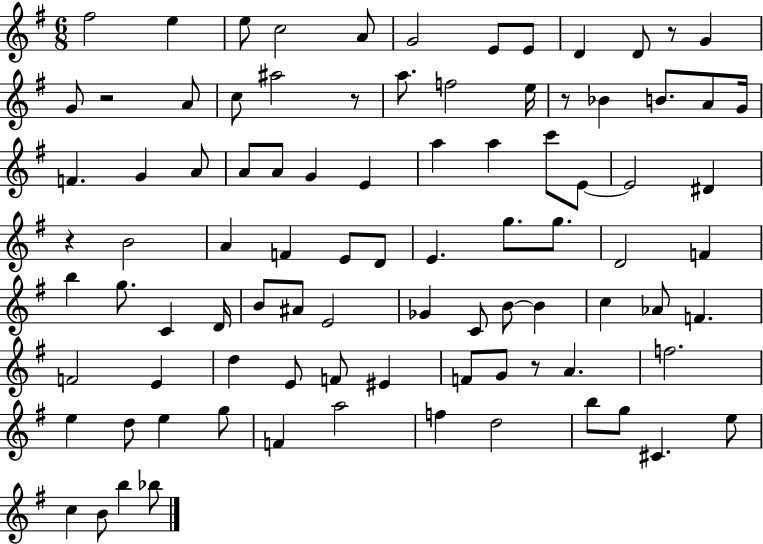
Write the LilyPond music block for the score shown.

{
  \clef treble
  \numericTimeSignature
  \time 6/8
  \key g \major
  fis''2 e''4 | e''8 c''2 a'8 | g'2 e'8 e'8 | d'4 d'8 r8 g'4 | \break g'8 r2 a'8 | c''8 ais''2 r8 | a''8. f''2 e''16 | r8 bes'4 b'8. a'8 g'16 | \break f'4. g'4 a'8 | a'8 a'8 g'4 e'4 | a''4 a''4 c'''8 e'8~ | e'2 dis'4 | \break r4 b'2 | a'4 f'4 e'8 d'8 | e'4. g''8. g''8. | d'2 f'4 | \break b''4 g''8. c'4 d'16 | b'8 ais'8 e'2 | ges'4 c'8 b'8~ b'4 | c''4 aes'8 f'4. | \break f'2 e'4 | d''4 e'8 f'8 eis'4 | f'8 g'8 r8 a'4. | f''2. | \break e''4 d''8 e''4 g''8 | f'4 a''2 | f''4 d''2 | b''8 g''8 cis'4. e''8 | \break c''4 b'8 b''4 bes''8 | \bar "|."
}